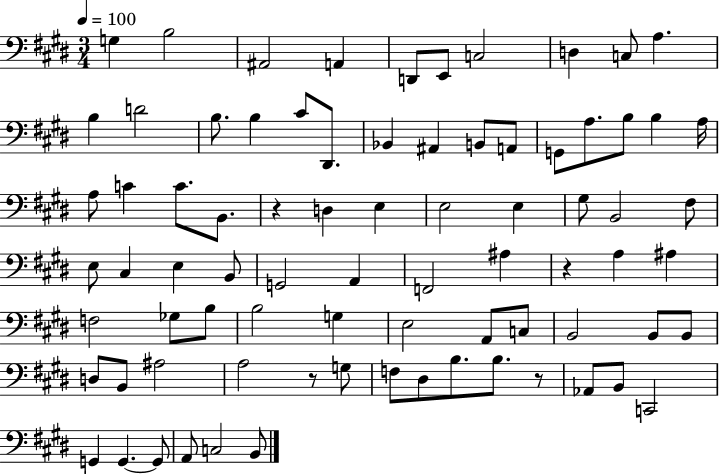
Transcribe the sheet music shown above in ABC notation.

X:1
T:
M:3/4
L:1/8
Q:1/4=100
K:E clef=bass
=G,2 B,4 | ^A,,4 =A,,2 | =D,, E,, =C,4 | =D,2 =C, A,3 |
B,2 =D4 | B,3/2 B,2 C D,,3/2 | _B,,2 ^A,,2 =B,, =A,, | =G,, A,3/2 B, B,2 A,/2 |
A, =C2 =C3/2 B,,3/2 | z2 =D,2 E,2 | E,4 E,2 | G, B,,4 F, |
E, C,2 E,2 B,, | =G,,4 A,,2 | =F,,4 ^A,2 | z2 A,2 ^A,2 |
=F,4 _G, B, | B,4 =G,2 | E,4 A,, =C, | B,,4 B,, B,, |
=D, B,, ^A,4 | A,4 z =G, | =F, D, B,3/2 B,3/2 z | _A,, B,, =C,,4 |
=G,,2 =G,,3- =G,, | A,, =C,4 B,, |]